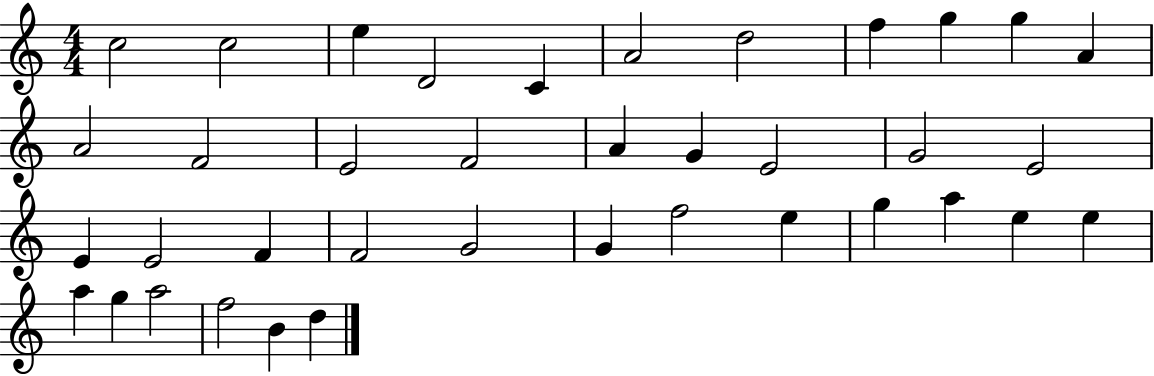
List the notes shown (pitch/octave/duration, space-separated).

C5/h C5/h E5/q D4/h C4/q A4/h D5/h F5/q G5/q G5/q A4/q A4/h F4/h E4/h F4/h A4/q G4/q E4/h G4/h E4/h E4/q E4/h F4/q F4/h G4/h G4/q F5/h E5/q G5/q A5/q E5/q E5/q A5/q G5/q A5/h F5/h B4/q D5/q